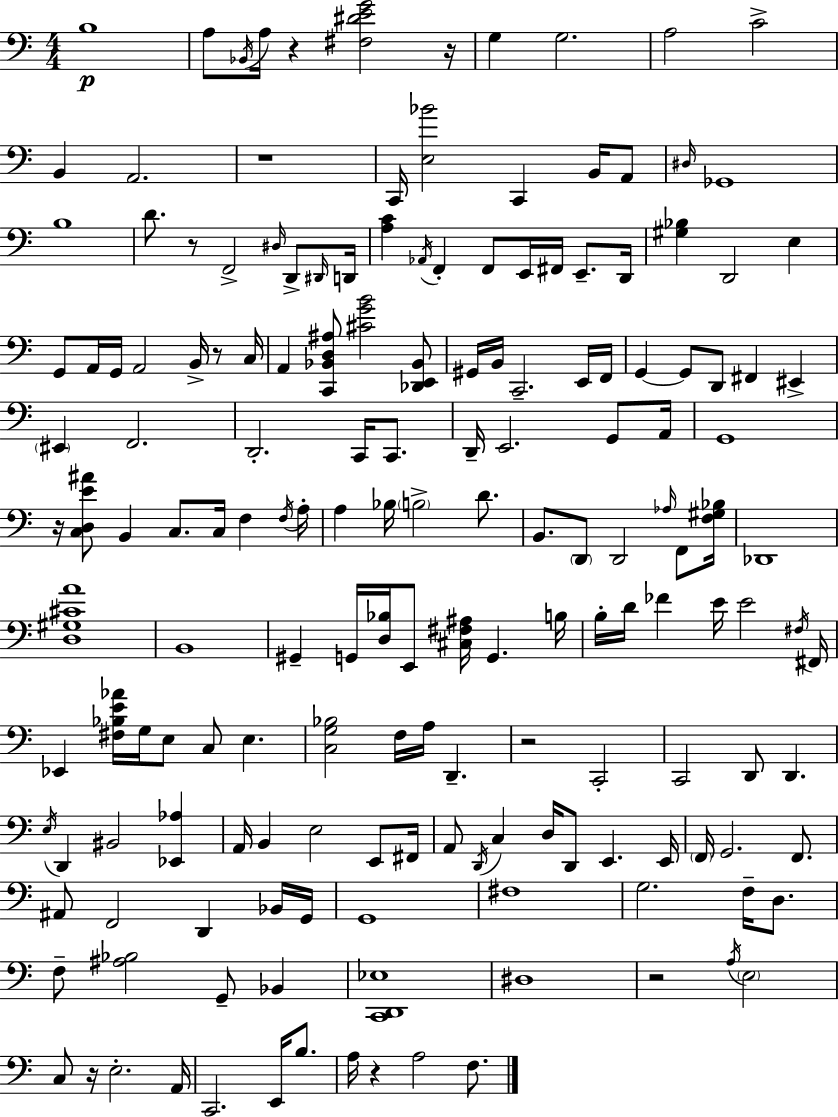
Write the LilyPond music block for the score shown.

{
  \clef bass
  \numericTimeSignature
  \time 4/4
  \key c \major
  b1\p | a8 \acciaccatura { bes,16 } a16 r4 <fis dis' e' g'>2 r16 | g4 g2. | a2 c'2-> | \break b,4 a,2. | r1 | c,16 <e bes'>2 c,4 b,16 a,8 | \grace { dis16 } ges,1 | \break b1 | d'8. r8 f,2-> \grace { dis16 } d,8-> \grace { dis,16 } d,16 | <a c'>4 \acciaccatura { aes,16 } f,4-. f,8 e,16 fis,16 e,8.-- d,16 | <gis bes>4 d,2 e4 | \break g,8 a,16 g,16 a,2 b,16-> r8 c16 | a,4 <c, bes, d ais>8 <cis' g' b'>2 <des, e, bes,>8 | gis,16 b,16 c,2.-- e,16 f,16 | g,4~ g,8 d,8 fis,4 eis,4-> | \break \parenthesize eis,4 f,2. | d,2.-. c,16 c,8. | d,16-- e,2. g,8 a,16 | g,1 | \break r16 <c d e' ais'>8 b,4 c8. c16 f4 \acciaccatura { f16 } a16-. | a4 bes16 \parenthesize b2-> d'8. | b,8. \parenthesize d,8 d,2 \grace { aes16 } f,8 <f gis bes>16 | des,1 | \break <d gis cis' a'>1 | b,1 | gis,4-- g,16 <d bes>16 e,8 <cis fis ais>16 g,4. b16 | b16-. d'16 fes'4 e'16 e'2 \acciaccatura { fis16 } fis,16 | \break ees,4 <fis bes e' aes'>16 g16 e8 c8 e4. | <c g bes>2 f16 a16 d,4.-- | r2 c,2-. | c,2 d,8 d,4. | \break \acciaccatura { e16 } d,4 bis,2 <ees, aes>4 | a,16 b,4 e2 e,8 fis,16 | a,8 \acciaccatura { d,16 } c4 d16 d,8 e,4. e,16 | \parenthesize f,16 g,2. f,8. | \break ais,8 f,2 d,4 bes,16 g,16 | g,1 | fis1 | g2. f16-- d8. | \break f8-- <ais bes>2 g,8-- bes,4 | <c, d, ees>1 | dis1 | r2 \acciaccatura { a16 } \parenthesize e2 | \break c8 r16 e2.-. a,16 | c,2. e,16 b8. | a16 r4 a2 f8. | \bar "|."
}